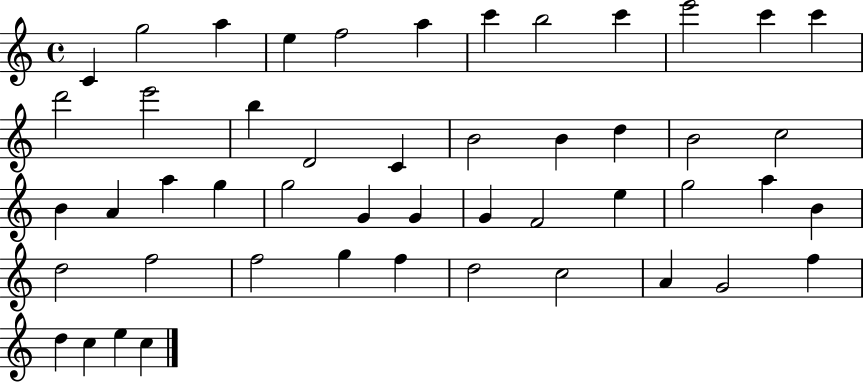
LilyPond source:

{
  \clef treble
  \time 4/4
  \defaultTimeSignature
  \key c \major
  c'4 g''2 a''4 | e''4 f''2 a''4 | c'''4 b''2 c'''4 | e'''2 c'''4 c'''4 | \break d'''2 e'''2 | b''4 d'2 c'4 | b'2 b'4 d''4 | b'2 c''2 | \break b'4 a'4 a''4 g''4 | g''2 g'4 g'4 | g'4 f'2 e''4 | g''2 a''4 b'4 | \break d''2 f''2 | f''2 g''4 f''4 | d''2 c''2 | a'4 g'2 f''4 | \break d''4 c''4 e''4 c''4 | \bar "|."
}